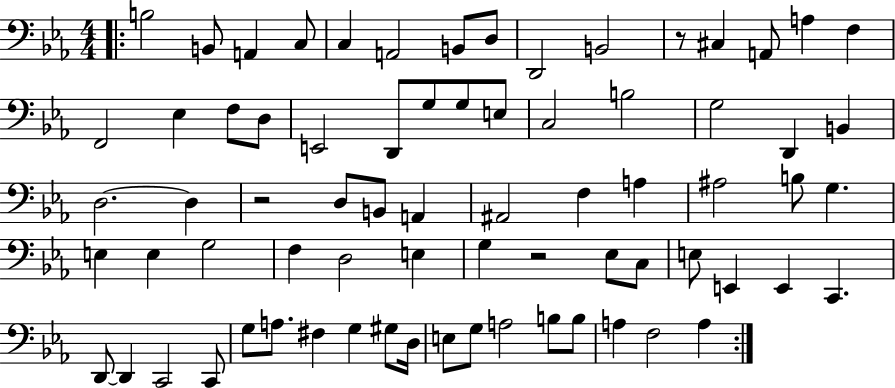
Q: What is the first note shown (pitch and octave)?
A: B3